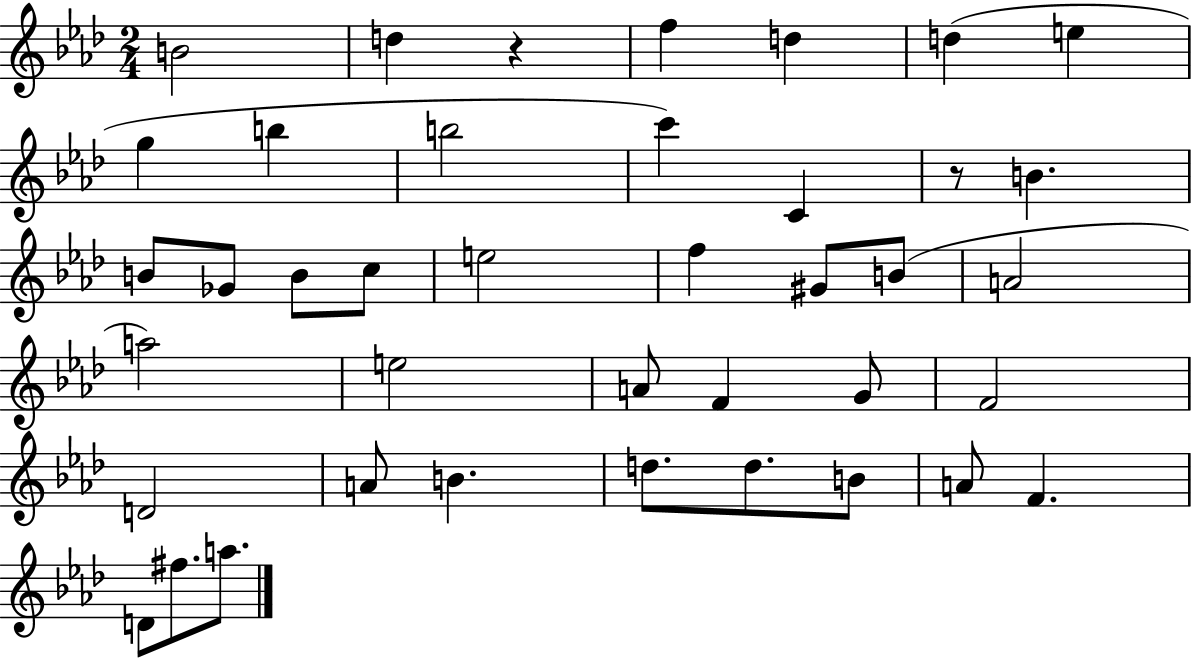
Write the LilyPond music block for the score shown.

{
  \clef treble
  \numericTimeSignature
  \time 2/4
  \key aes \major
  b'2 | d''4 r4 | f''4 d''4 | d''4( e''4 | \break g''4 b''4 | b''2 | c'''4) c'4 | r8 b'4. | \break b'8 ges'8 b'8 c''8 | e''2 | f''4 gis'8 b'8( | a'2 | \break a''2) | e''2 | a'8 f'4 g'8 | f'2 | \break d'2 | a'8 b'4. | d''8. d''8. b'8 | a'8 f'4. | \break d'8 fis''8. a''8. | \bar "|."
}